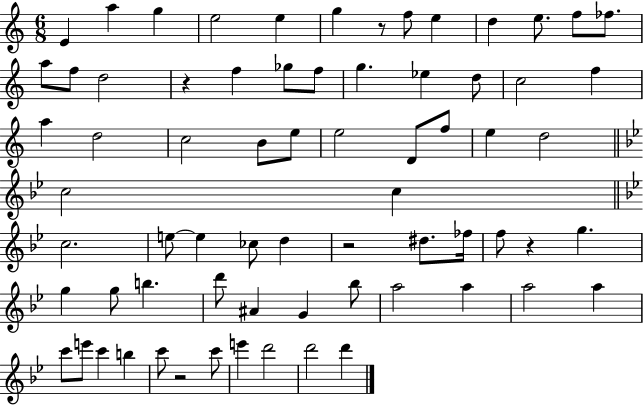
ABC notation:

X:1
T:
M:6/8
L:1/8
K:C
E2 a2 g2 | e4 e2 | g2 z f e2 | d2 e3/2 f _f3/2 |
a f d4 | z2 f2 _g f | g3 _e2 d | c4 f2 |
a2 d4 | c4 B e | e4 D f | e2 d4 ||
K:Gm
c4 c2 ||
K:Gm
c6 | =e- =e2 _c d2 | z4 ^d3/2 _f/2 | f z2 g3 |
g2 g =b3 | d' ^A2 G2 b | a4 a2 | a4 a2 |
c' =e' c'2 =b2 | c' z4 c' | =e'2 d'4 | d'4 d'2 |]